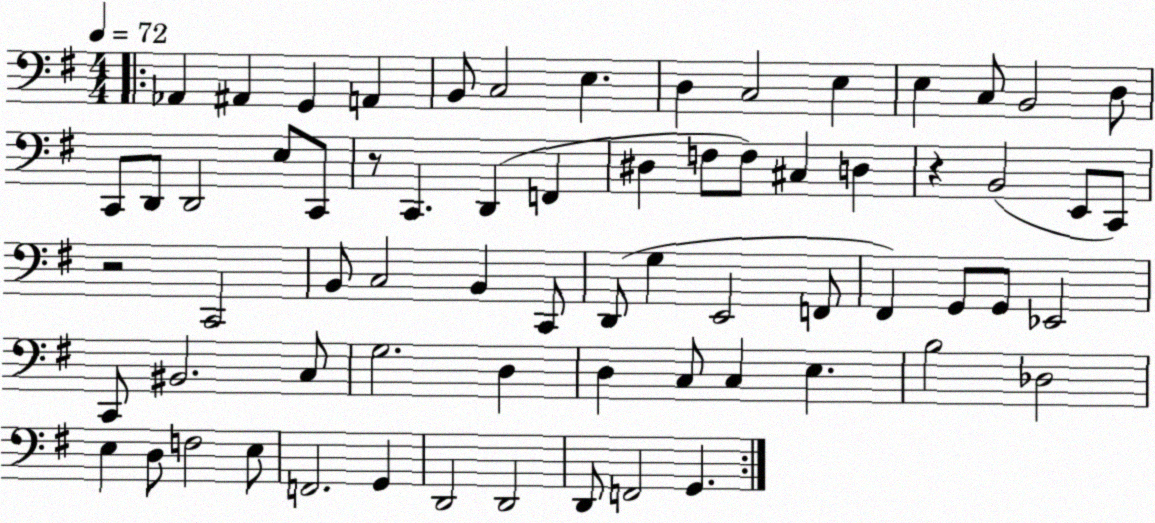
X:1
T:
M:4/4
L:1/8
Q:1/4=72
K:G clef=bass
|: _A,,2 ^A,,2 G,,2 =A,,2 | B,, C,4 E,3 | D,2 C,4 E,2 | E,2 C, B,,4 D, |
C,, D,, D,,4 E, C,, | z C,,3 (D,,2 =F,,2 | ^D,2 =F, =F,) ^C,2 =D,2 | z2 (B,,4 E,, C,,) |
z4 C,,4 | B,, C,4 B,,2 C,, | (D,, G,2 E,,4 =F,, | F,,2) G,, G,, _E,,4 |
C,, ^B,,6 C, | G,6 D,2 | D,2 C, C,2 E,3 | B,4 _D,4 |
E,2 D, =F,4 E, | =F,,6 G,,2 | D,,4 D,,4 | D,, =F,,4 G,,3 :|